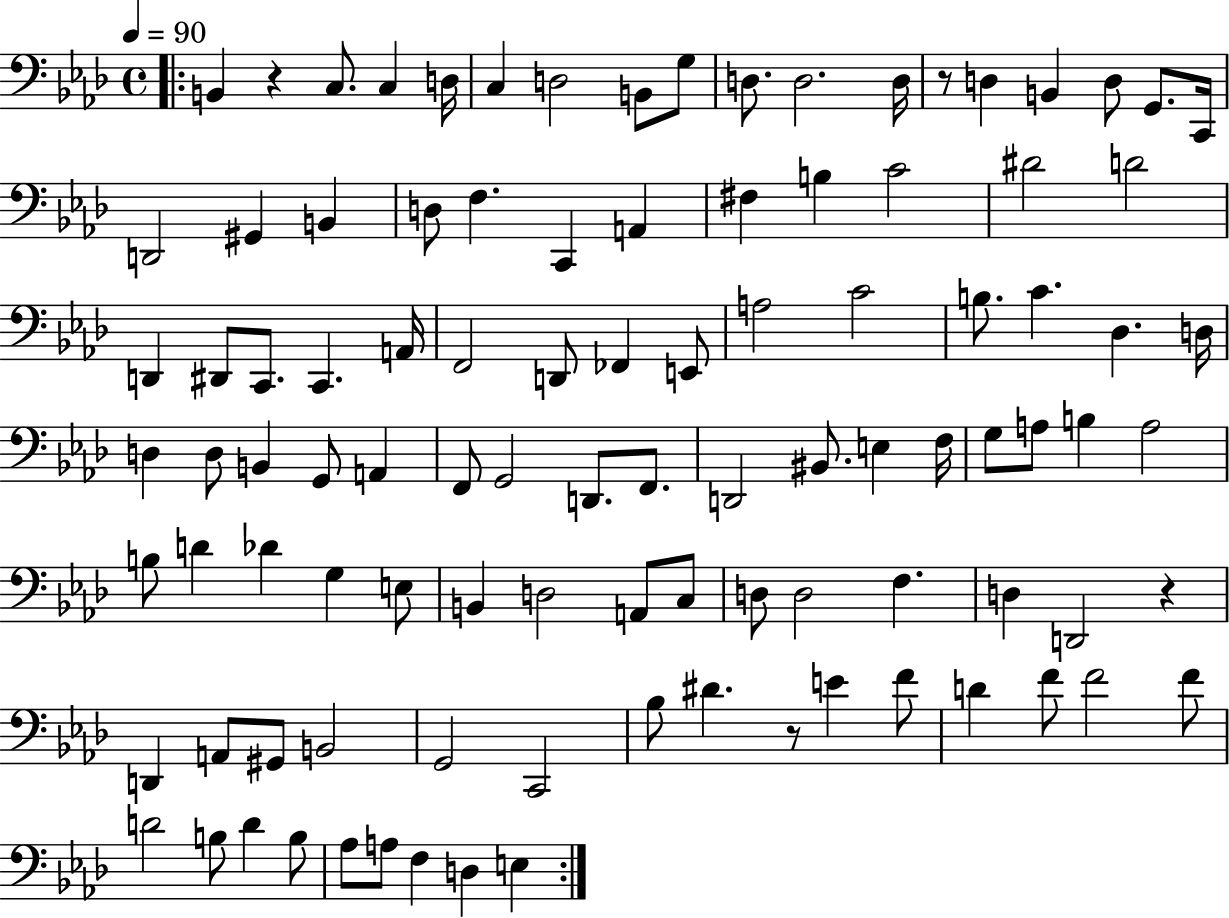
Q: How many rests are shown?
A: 4